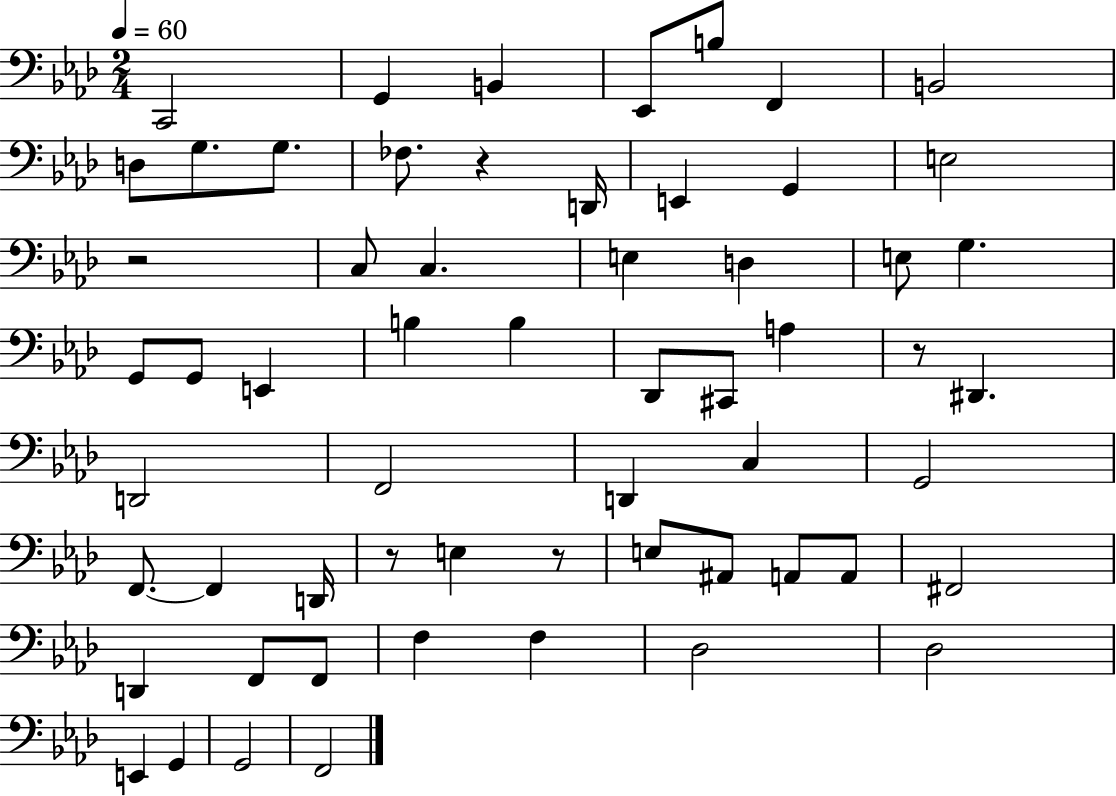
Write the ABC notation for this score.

X:1
T:
M:2/4
L:1/8
Q:1/4=60
K:Ab clef=bass
C,,4 | G,,2 =B,,2 | E,, =B, F,,2 | =B,,4 |
=D, G,3/2 G,3/2 | _F,3/2 z2 =D,,/2 | =E,,2 G,,2 | =E,4 |
z4 | C, C,3 | =E,2 =D,2 | =E, G,3 |
G,, G,, =E,,2 | =B,2 =B,2 | D,, ^C,, =A,2 | z ^D,,3 |
=D,,4 | F,,4 | =D,,2 C,2 | G,,4 |
F,,3/2- F,,2 =D,,/2 | z =E,2 z | =E, ^A,, =A,, =A,, | ^F,,4 |
=D,,2 F,, F,, | F,2 F,2 | D,4 | D,4 |
=E,,2 G,,2 | G,,4 | F,,4 |]